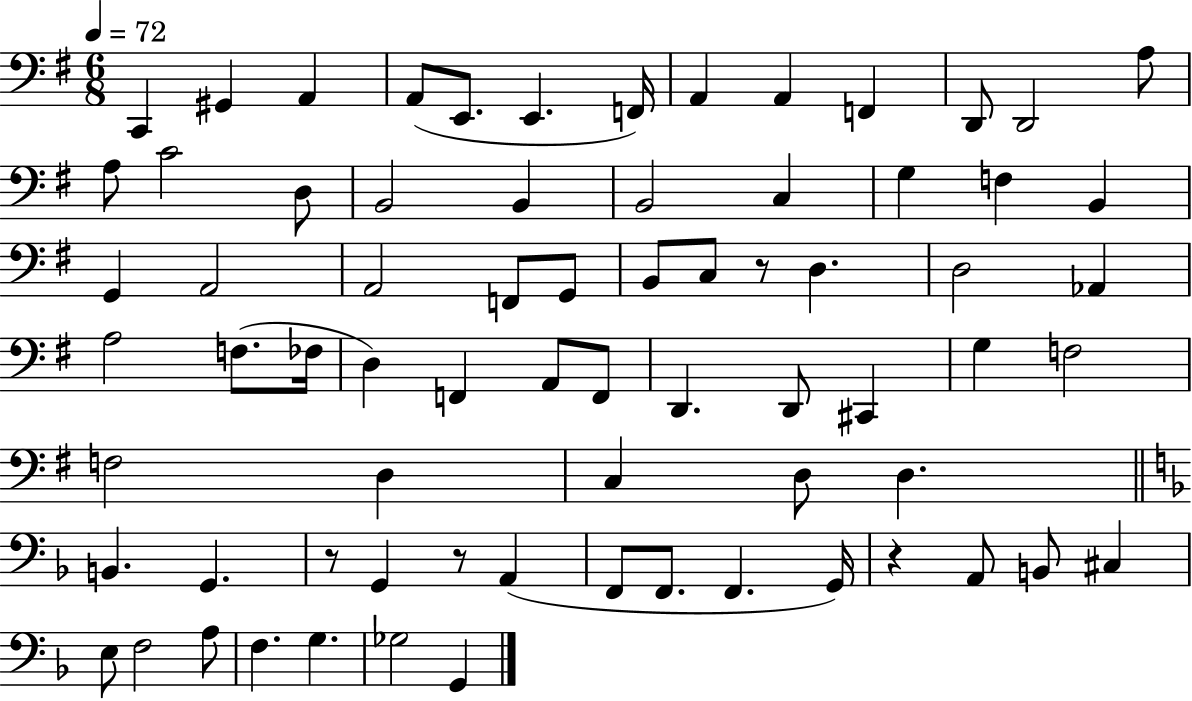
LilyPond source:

{
  \clef bass
  \numericTimeSignature
  \time 6/8
  \key g \major
  \tempo 4 = 72
  c,4 gis,4 a,4 | a,8( e,8. e,4. f,16) | a,4 a,4 f,4 | d,8 d,2 a8 | \break a8 c'2 d8 | b,2 b,4 | b,2 c4 | g4 f4 b,4 | \break g,4 a,2 | a,2 f,8 g,8 | b,8 c8 r8 d4. | d2 aes,4 | \break a2 f8.( fes16 | d4) f,4 a,8 f,8 | d,4. d,8 cis,4 | g4 f2 | \break f2 d4 | c4 d8 d4. | \bar "||" \break \key f \major b,4. g,4. | r8 g,4 r8 a,4( | f,8 f,8. f,4. g,16) | r4 a,8 b,8 cis4 | \break e8 f2 a8 | f4. g4. | ges2 g,4 | \bar "|."
}